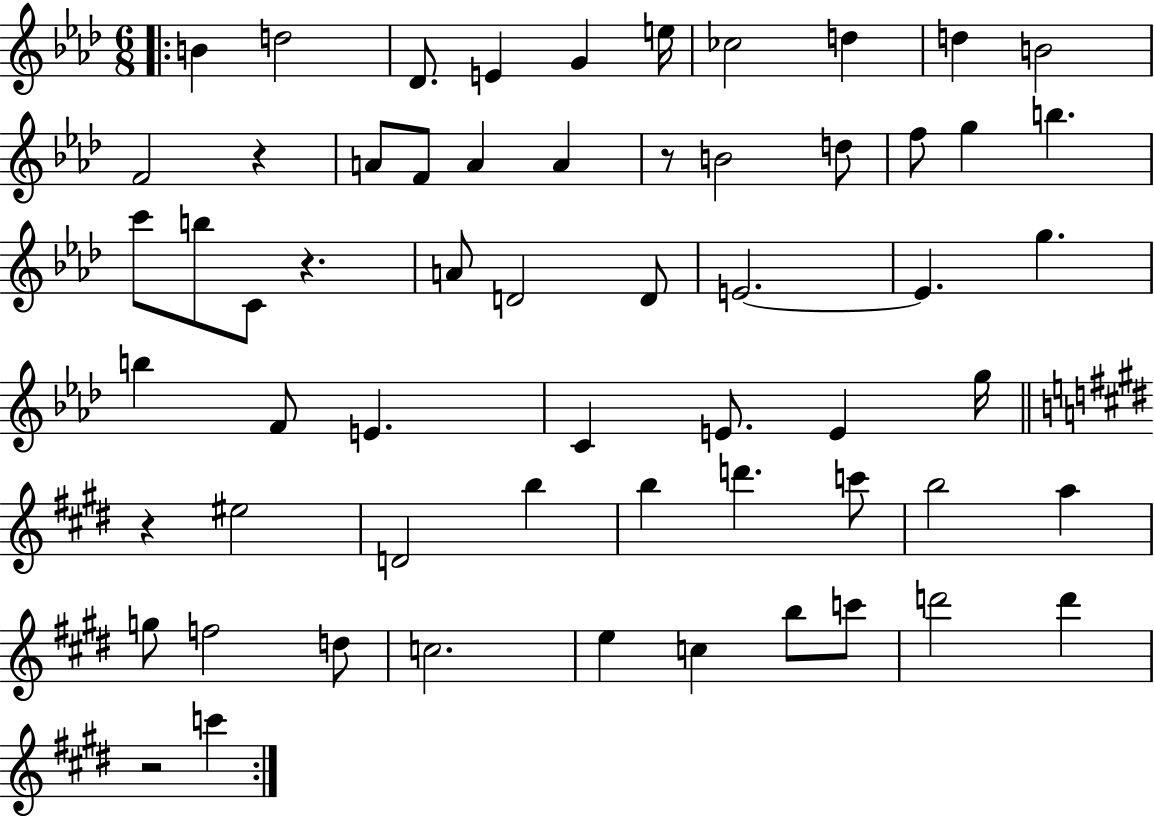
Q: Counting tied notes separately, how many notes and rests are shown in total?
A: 60